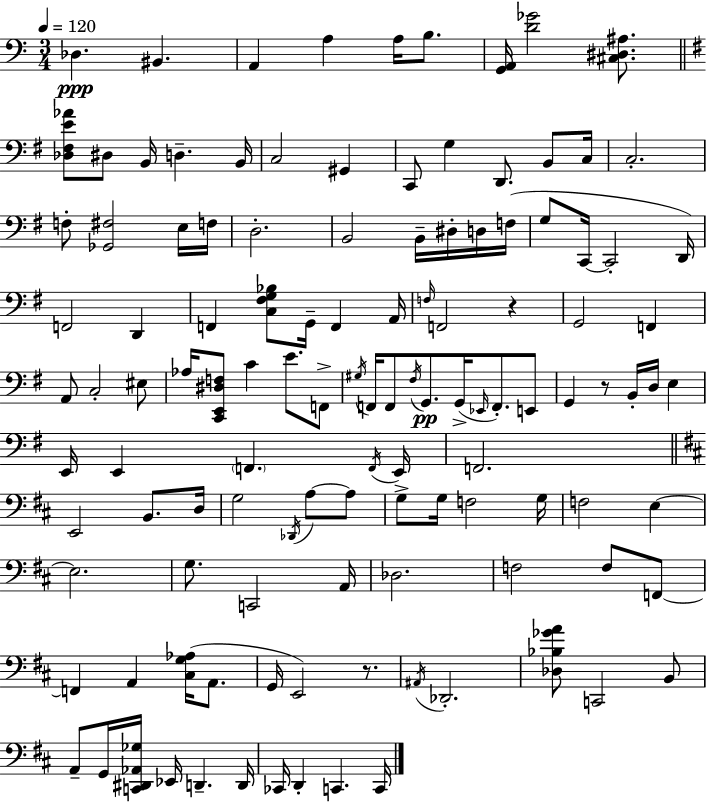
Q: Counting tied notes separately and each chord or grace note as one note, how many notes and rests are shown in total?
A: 119